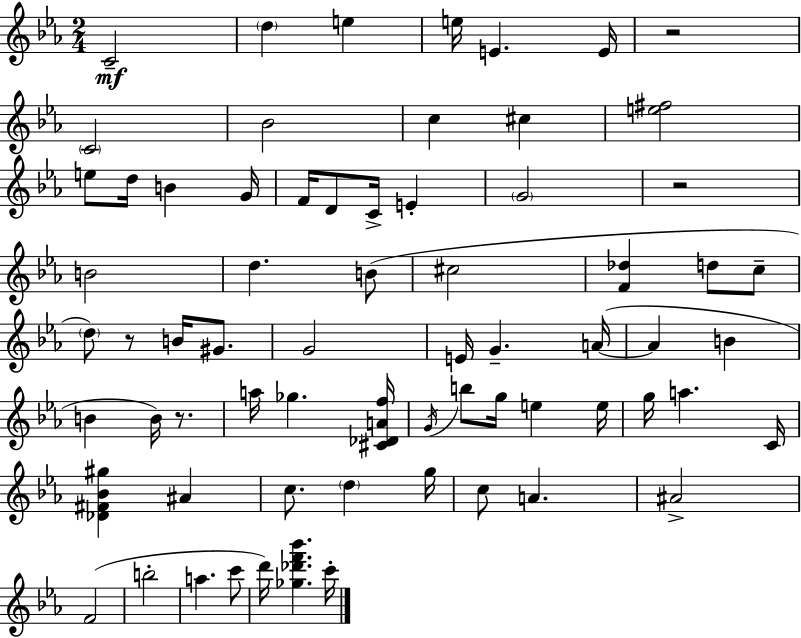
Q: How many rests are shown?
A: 4